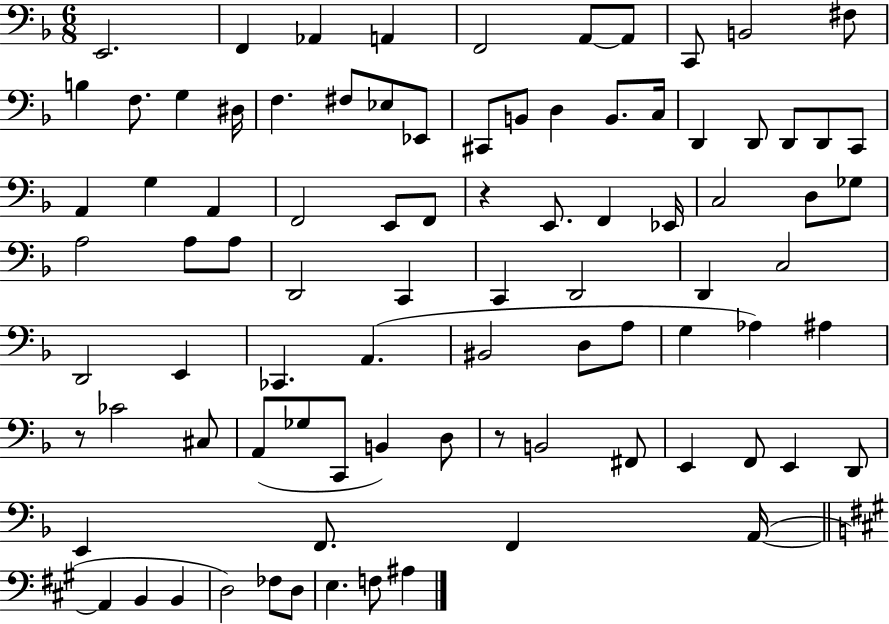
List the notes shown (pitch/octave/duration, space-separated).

E2/h. F2/q Ab2/q A2/q F2/h A2/e A2/e C2/e B2/h F#3/e B3/q F3/e. G3/q D#3/s F3/q. F#3/e Eb3/e Eb2/e C#2/e B2/e D3/q B2/e. C3/s D2/q D2/e D2/e D2/e C2/e A2/q G3/q A2/q F2/h E2/e F2/e R/q E2/e. F2/q Eb2/s C3/h D3/e Gb3/e A3/h A3/e A3/e D2/h C2/q C2/q D2/h D2/q C3/h D2/h E2/q Cb2/q. A2/q. B#2/h D3/e A3/e G3/q Ab3/q A#3/q R/e Cb4/h C#3/e A2/e Gb3/e C2/e B2/q D3/e R/e B2/h F#2/e E2/q F2/e E2/q D2/e E2/q F2/e. F2/q A2/s A2/q B2/q B2/q D3/h Fb3/e D3/e E3/q. F3/e A#3/q